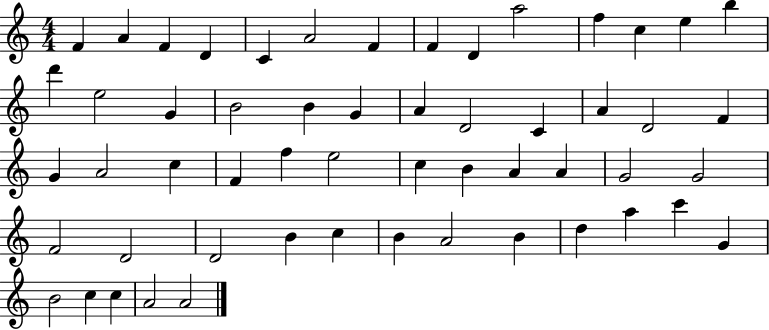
{
  \clef treble
  \numericTimeSignature
  \time 4/4
  \key c \major
  f'4 a'4 f'4 d'4 | c'4 a'2 f'4 | f'4 d'4 a''2 | f''4 c''4 e''4 b''4 | \break d'''4 e''2 g'4 | b'2 b'4 g'4 | a'4 d'2 c'4 | a'4 d'2 f'4 | \break g'4 a'2 c''4 | f'4 f''4 e''2 | c''4 b'4 a'4 a'4 | g'2 g'2 | \break f'2 d'2 | d'2 b'4 c''4 | b'4 a'2 b'4 | d''4 a''4 c'''4 g'4 | \break b'2 c''4 c''4 | a'2 a'2 | \bar "|."
}